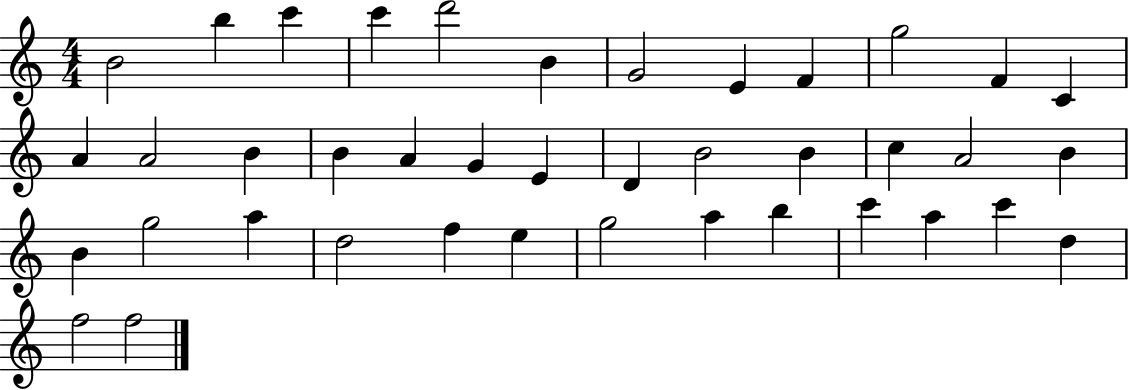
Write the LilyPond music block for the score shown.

{
  \clef treble
  \numericTimeSignature
  \time 4/4
  \key c \major
  b'2 b''4 c'''4 | c'''4 d'''2 b'4 | g'2 e'4 f'4 | g''2 f'4 c'4 | \break a'4 a'2 b'4 | b'4 a'4 g'4 e'4 | d'4 b'2 b'4 | c''4 a'2 b'4 | \break b'4 g''2 a''4 | d''2 f''4 e''4 | g''2 a''4 b''4 | c'''4 a''4 c'''4 d''4 | \break f''2 f''2 | \bar "|."
}